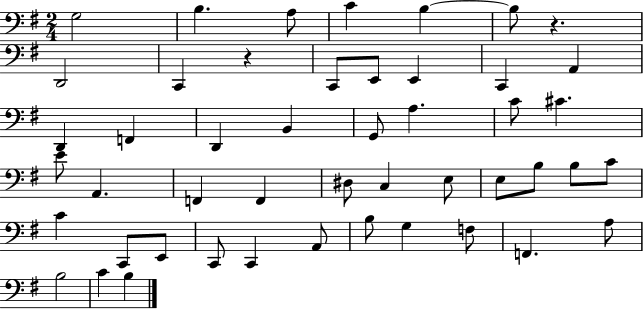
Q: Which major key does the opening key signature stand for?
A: G major